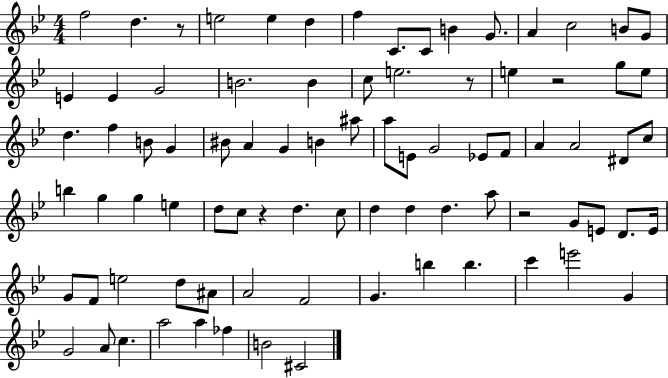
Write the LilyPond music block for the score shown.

{
  \clef treble
  \numericTimeSignature
  \time 4/4
  \key bes \major
  f''2 d''4. r8 | e''2 e''4 d''4 | f''4 c'8. c'8 b'4 g'8. | a'4 c''2 b'8 g'8 | \break e'4 e'4 g'2 | b'2. b'4 | c''8 e''2. r8 | e''4 r2 g''8 e''8 | \break d''4. f''4 b'8 g'4 | bis'8 a'4 g'4 b'4 ais''8 | a''8 e'8 g'2 ees'8 f'8 | a'4 a'2 dis'8 c''8 | \break b''4 g''4 g''4 e''4 | d''8 c''8 r4 d''4. c''8 | d''4 d''4 d''4. a''8 | r2 g'8 e'8 d'8. e'16 | \break g'8 f'8 e''2 d''8 ais'8 | a'2 f'2 | g'4. b''4 b''4. | c'''4 e'''2 g'4 | \break g'2 a'8 c''4. | a''2 a''4 fes''4 | b'2 cis'2 | \bar "|."
}